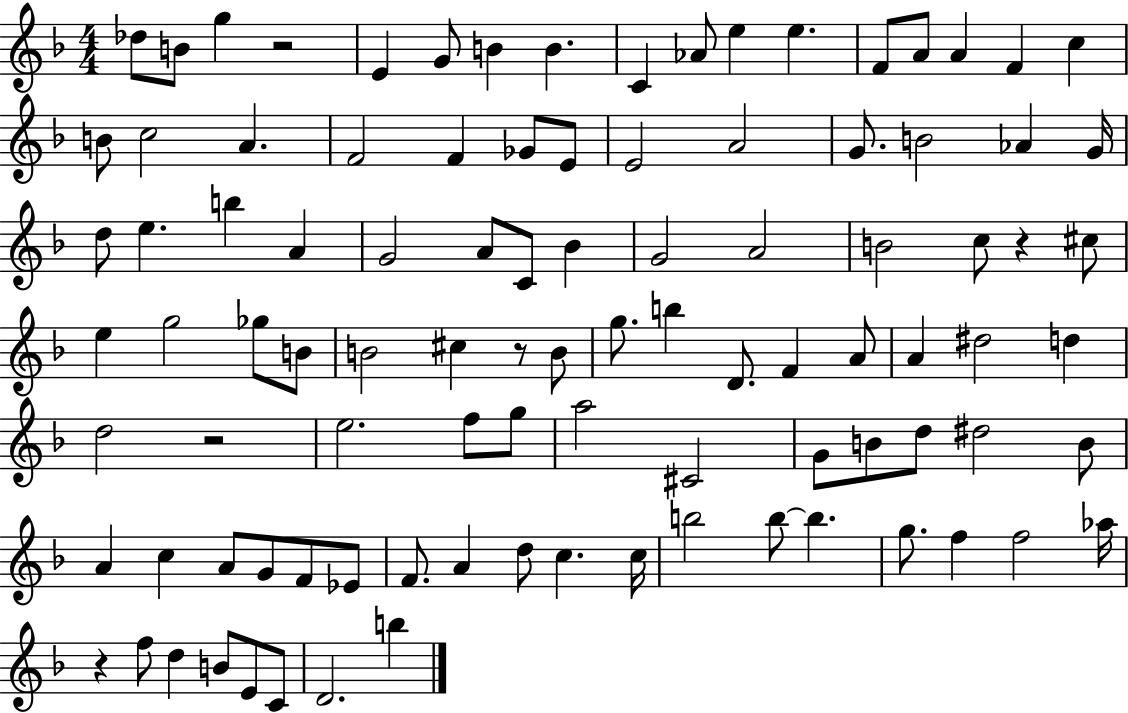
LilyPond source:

{
  \clef treble
  \numericTimeSignature
  \time 4/4
  \key f \major
  des''8 b'8 g''4 r2 | e'4 g'8 b'4 b'4. | c'4 aes'8 e''4 e''4. | f'8 a'8 a'4 f'4 c''4 | \break b'8 c''2 a'4. | f'2 f'4 ges'8 e'8 | e'2 a'2 | g'8. b'2 aes'4 g'16 | \break d''8 e''4. b''4 a'4 | g'2 a'8 c'8 bes'4 | g'2 a'2 | b'2 c''8 r4 cis''8 | \break e''4 g''2 ges''8 b'8 | b'2 cis''4 r8 b'8 | g''8. b''4 d'8. f'4 a'8 | a'4 dis''2 d''4 | \break d''2 r2 | e''2. f''8 g''8 | a''2 cis'2 | g'8 b'8 d''8 dis''2 b'8 | \break a'4 c''4 a'8 g'8 f'8 ees'8 | f'8. a'4 d''8 c''4. c''16 | b''2 b''8~ b''4. | g''8. f''4 f''2 aes''16 | \break r4 f''8 d''4 b'8 e'8 c'8 | d'2. b''4 | \bar "|."
}